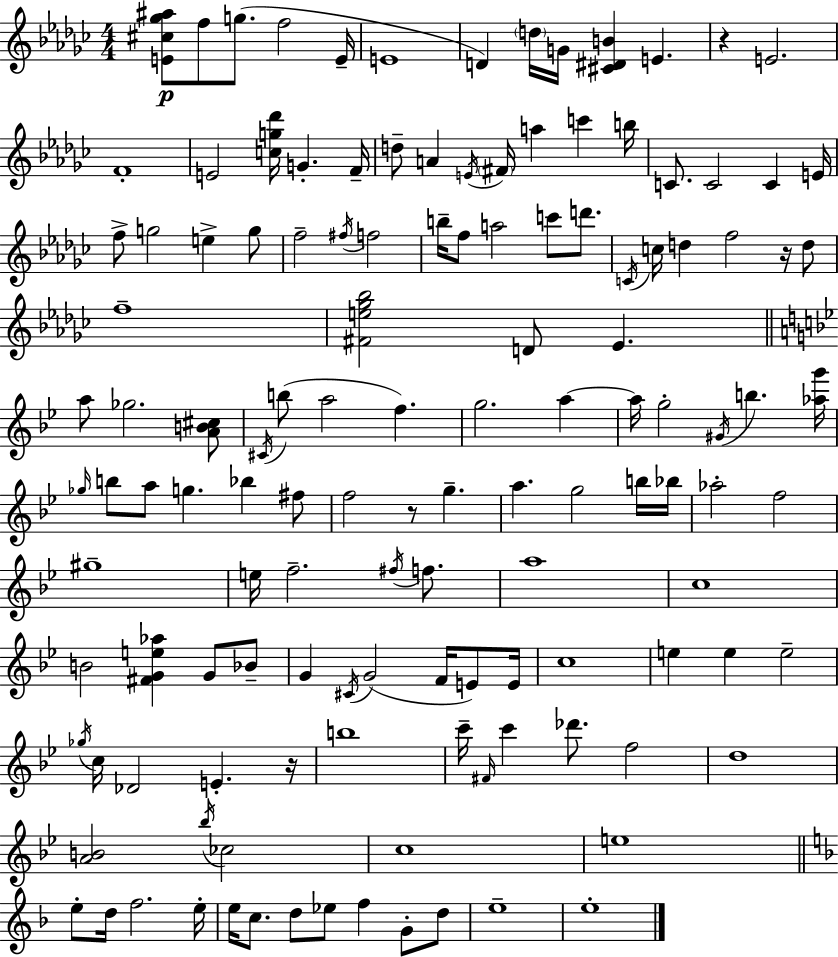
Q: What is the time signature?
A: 4/4